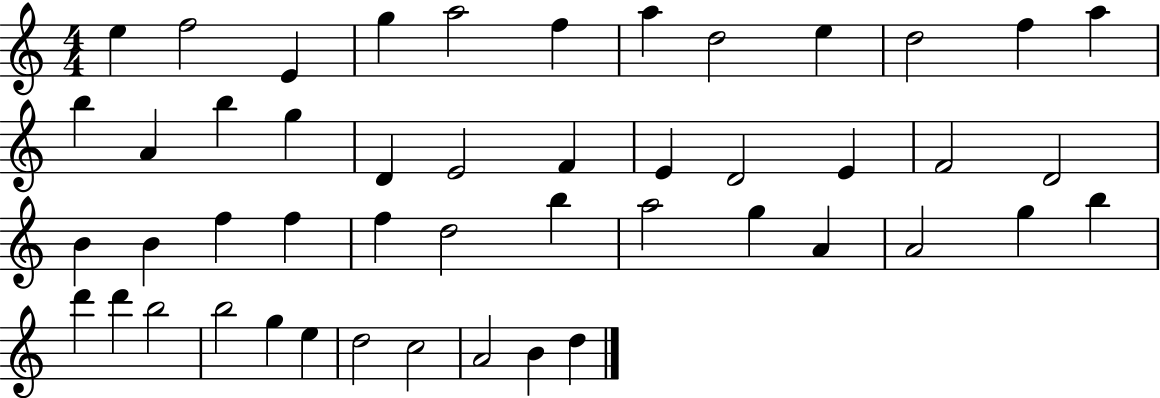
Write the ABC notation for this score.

X:1
T:
M:4/4
L:1/8
K:C
e2 f4 E2 | g2 a4 f2 | a2 d4 e2 | d4 f2 a2 |
b2 A2 b2 g2 | D2 E4 F2 | E2 D4 E2 | F4 D4 |
B2 B2 f2 f2 | f2 d4 b2 | a4 g2 A2 | A4 g2 b2 |
d'2 d'2 b4 | b4 g2 e2 | d4 c4 | A4 B2 d2 |]